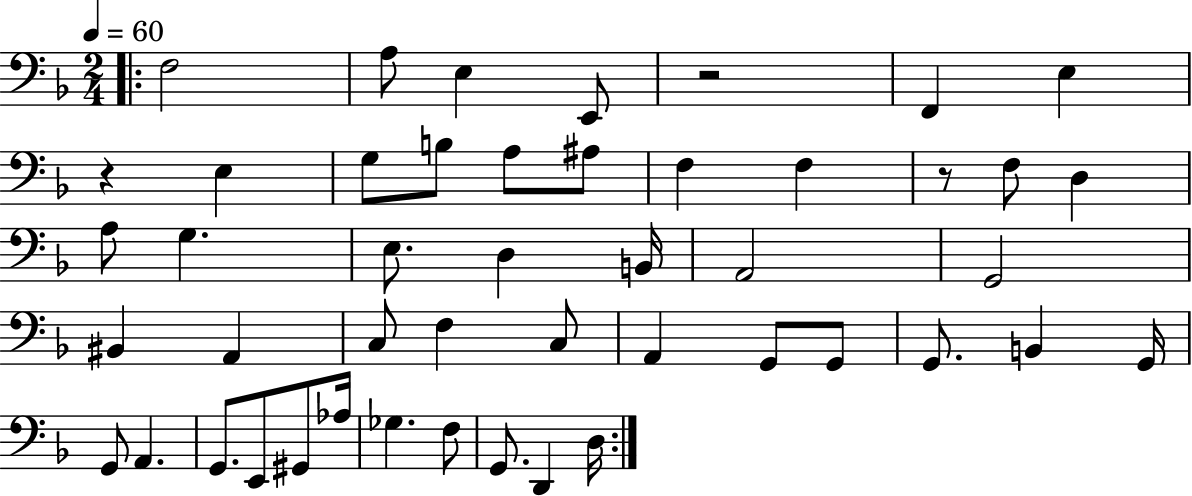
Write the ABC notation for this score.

X:1
T:
M:2/4
L:1/8
Q:1/4=60
K:F clef=bass
|: F,4 | A, E,2 E,, | z4 | F,,2 E,2 |
z2 E,2 | G, =B, A, ^A, | F,2 F,2 | z F, D,2 |
A, G,3 | E,3/2 D,2 =B,,/2 | A,,4 | G,,4 |
^B,,2 A,,2 | C, F,2 C, | A,,2 G,, G,, | G,,3/2 =B,,2 G,,/2 |
G,, A,,3 | G,,3/2 E,, ^G,, _A,/2 | _G,3 F, | G,,3/2 D,,2 D,/2 :|